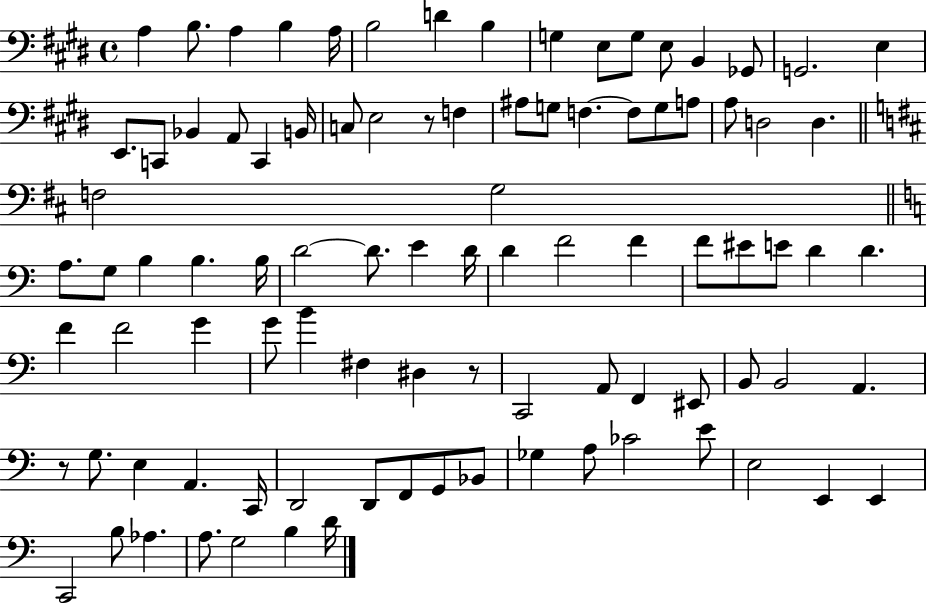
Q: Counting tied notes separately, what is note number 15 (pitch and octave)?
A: G2